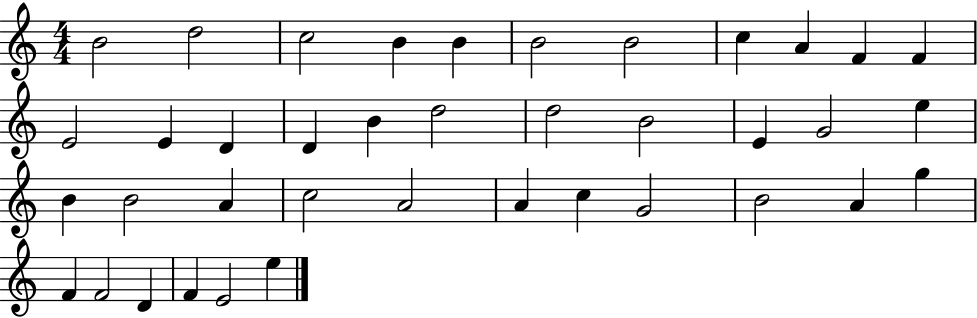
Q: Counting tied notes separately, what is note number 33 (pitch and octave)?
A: G5